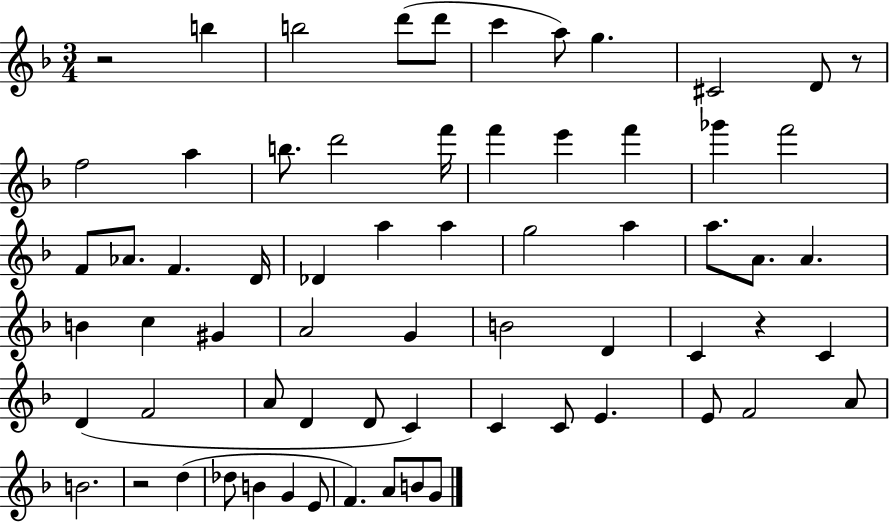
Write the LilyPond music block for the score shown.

{
  \clef treble
  \numericTimeSignature
  \time 3/4
  \key f \major
  r2 b''4 | b''2 d'''8( d'''8 | c'''4 a''8) g''4. | cis'2 d'8 r8 | \break f''2 a''4 | b''8. d'''2 f'''16 | f'''4 e'''4 f'''4 | ges'''4 f'''2 | \break f'8 aes'8. f'4. d'16 | des'4 a''4 a''4 | g''2 a''4 | a''8. a'8. a'4. | \break b'4 c''4 gis'4 | a'2 g'4 | b'2 d'4 | c'4 r4 c'4 | \break d'4( f'2 | a'8 d'4 d'8 c'4) | c'4 c'8 e'4. | e'8 f'2 a'8 | \break b'2. | r2 d''4( | des''8 b'4 g'4 e'8 | f'4.) a'8 b'8 g'8 | \break \bar "|."
}